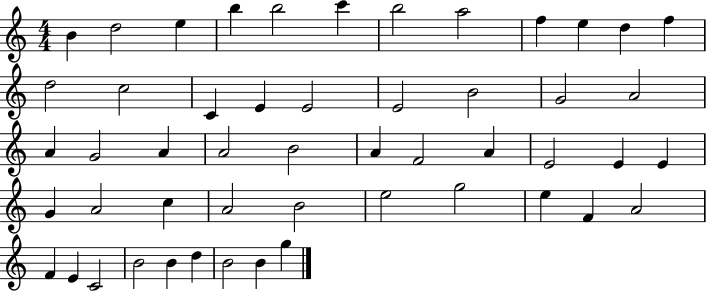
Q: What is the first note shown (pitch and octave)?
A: B4